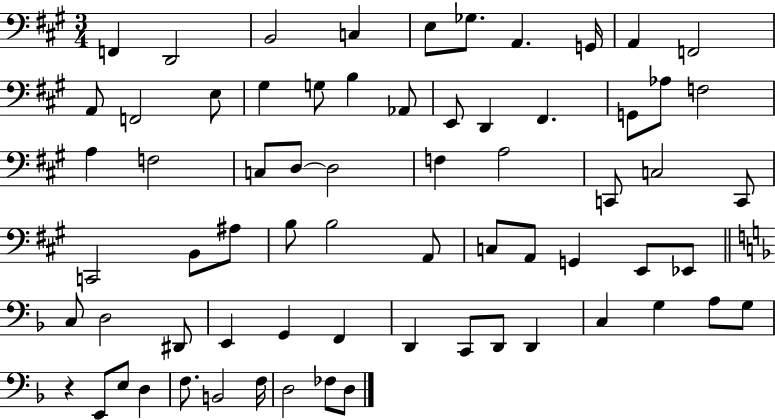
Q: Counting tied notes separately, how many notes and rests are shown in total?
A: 68